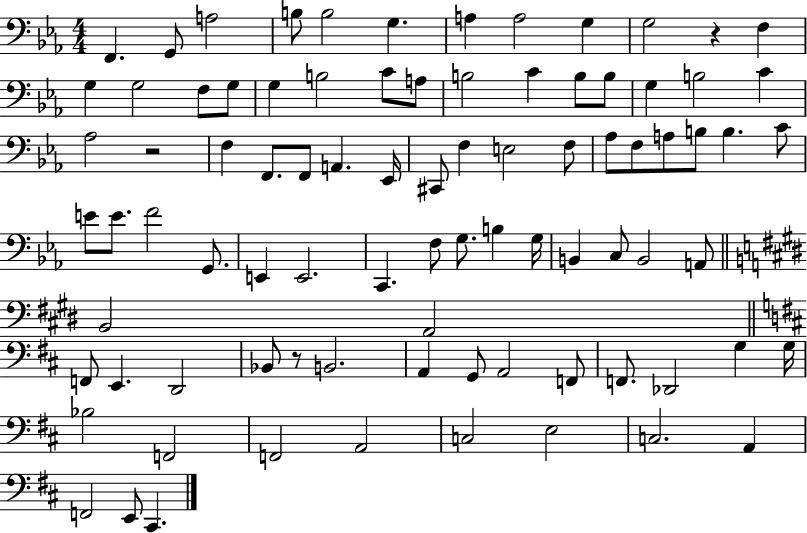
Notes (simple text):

F2/q. G2/e A3/h B3/e B3/h G3/q. A3/q A3/h G3/q G3/h R/q F3/q G3/q G3/h F3/e G3/e G3/q B3/h C4/e A3/e B3/h C4/q B3/e B3/e G3/q B3/h C4/q Ab3/h R/h F3/q F2/e. F2/e A2/q. Eb2/s C#2/e F3/q E3/h F3/e Ab3/e F3/e A3/e B3/e B3/q. C4/e E4/e E4/e. F4/h G2/e. E2/q E2/h. C2/q. F3/e G3/e. B3/q G3/s B2/q C3/e B2/h A2/e B2/h A2/h F2/e E2/q. D2/h Bb2/e R/e B2/h. A2/q G2/e A2/h F2/e F2/e. Db2/h G3/q G3/s Bb3/h F2/h F2/h A2/h C3/h E3/h C3/h. A2/q F2/h E2/e C#2/q.